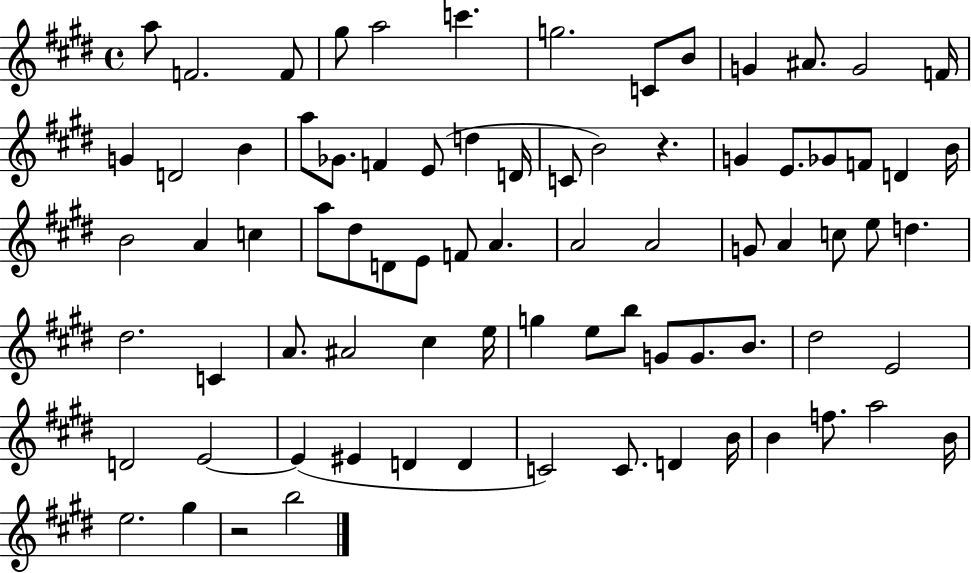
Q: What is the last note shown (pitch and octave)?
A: B5